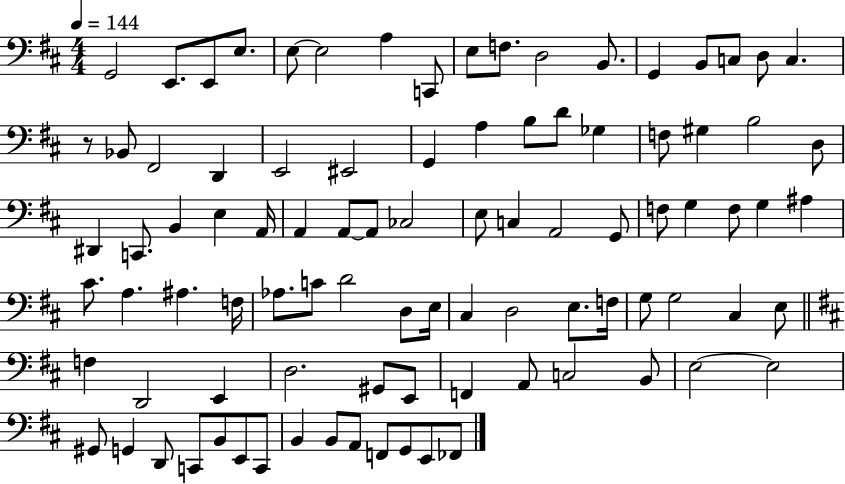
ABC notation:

X:1
T:
M:4/4
L:1/8
Q:1/4=144
K:D clef=bass
G,,4 E,,3/2 E,, E,3/2 | E,- E,4 A,2 =C,, | E, =F,3/2 D,4 B,,3/2 | G,,2 B,, =C, D, =C,3 |
z _B,, F,,4 D,,2 | E,,4 ^E,,4 | G,,2 A,2 B, D _G,2 | =F, ^G,2 B,4 D, |
^D,,2 =C,,3/2 B,,2 E,2 A,,/2 | A,,2 A,,- A,, _C,4 | E, =C,2 A,,4 G,, | =F, G,2 =F, G,2 ^A,2 |
C3/2 A,3 ^A,3 =F,/2 | _A,3/2 =C D4 D, E,/2 | C,2 D,4 E,3/2 =F,/2 | G, G,4 C,2 E, ||
K:Bm clef=bass
=F,2 D,,4 E,,2 | D,6 ^G,, E,, | =F,,2 A,, =C,4 B,, | E,4- E,4 |
^G,, =G,,2 D,, =C,, B,, E,, =C,, | B,,2 B,, A,, =F,, G,, E,, _F,, |]